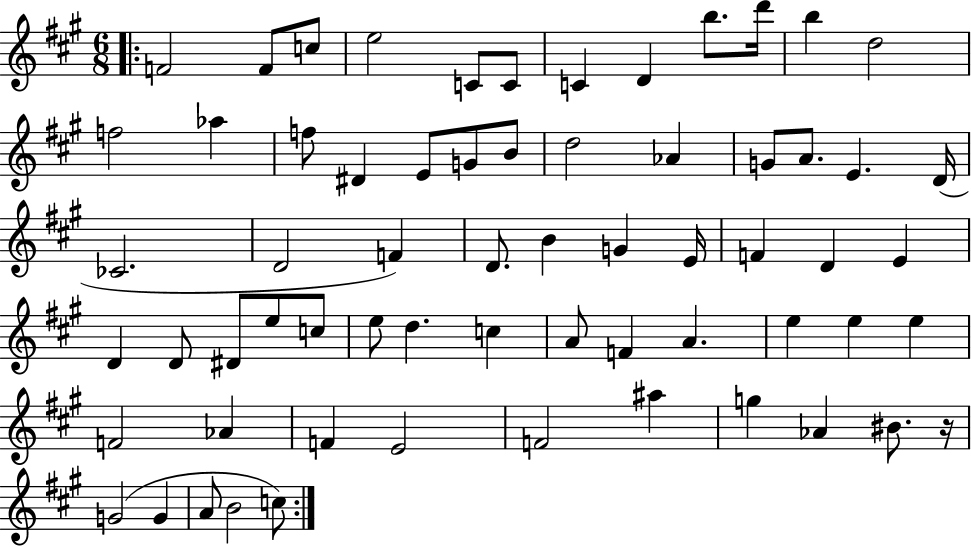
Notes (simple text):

F4/h F4/e C5/e E5/h C4/e C4/e C4/q D4/q B5/e. D6/s B5/q D5/h F5/h Ab5/q F5/e D#4/q E4/e G4/e B4/e D5/h Ab4/q G4/e A4/e. E4/q. D4/s Cb4/h. D4/h F4/q D4/e. B4/q G4/q E4/s F4/q D4/q E4/q D4/q D4/e D#4/e E5/e C5/e E5/e D5/q. C5/q A4/e F4/q A4/q. E5/q E5/q E5/q F4/h Ab4/q F4/q E4/h F4/h A#5/q G5/q Ab4/q B#4/e. R/s G4/h G4/q A4/e B4/h C5/e